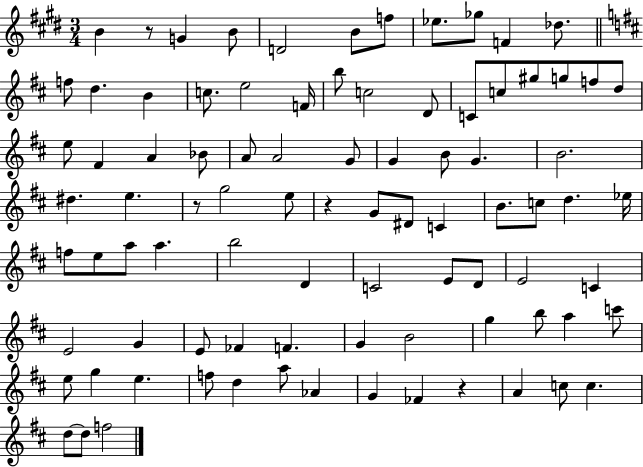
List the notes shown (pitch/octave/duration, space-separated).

B4/q R/e G4/q B4/e D4/h B4/e F5/e Eb5/e. Gb5/e F4/q Db5/e. F5/e D5/q. B4/q C5/e. E5/h F4/s B5/e C5/h D4/e C4/e C5/e G#5/e G5/e F5/e D5/e E5/e F#4/q A4/q Bb4/e A4/e A4/h G4/e G4/q B4/e G4/q. B4/h. D#5/q. E5/q. R/e G5/h E5/e R/q G4/e D#4/e C4/q B4/e. C5/e D5/q. Eb5/s F5/e E5/e A5/e A5/q. B5/h D4/q C4/h E4/e D4/e E4/h C4/q E4/h G4/q E4/e Fb4/q F4/q. G4/q B4/h G5/q B5/e A5/q C6/e E5/e G5/q E5/q. F5/e D5/q A5/e Ab4/q G4/q Fb4/q R/q A4/q C5/e C5/q. D5/e D5/e F5/h